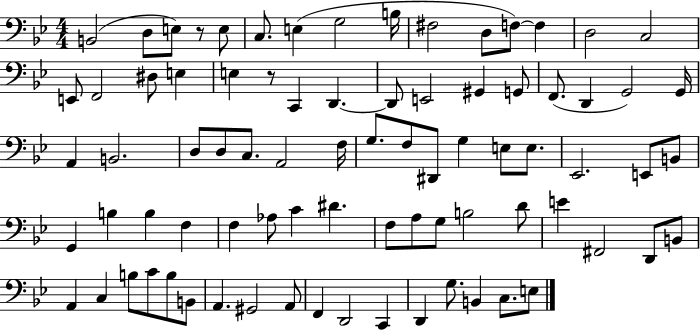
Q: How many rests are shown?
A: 2